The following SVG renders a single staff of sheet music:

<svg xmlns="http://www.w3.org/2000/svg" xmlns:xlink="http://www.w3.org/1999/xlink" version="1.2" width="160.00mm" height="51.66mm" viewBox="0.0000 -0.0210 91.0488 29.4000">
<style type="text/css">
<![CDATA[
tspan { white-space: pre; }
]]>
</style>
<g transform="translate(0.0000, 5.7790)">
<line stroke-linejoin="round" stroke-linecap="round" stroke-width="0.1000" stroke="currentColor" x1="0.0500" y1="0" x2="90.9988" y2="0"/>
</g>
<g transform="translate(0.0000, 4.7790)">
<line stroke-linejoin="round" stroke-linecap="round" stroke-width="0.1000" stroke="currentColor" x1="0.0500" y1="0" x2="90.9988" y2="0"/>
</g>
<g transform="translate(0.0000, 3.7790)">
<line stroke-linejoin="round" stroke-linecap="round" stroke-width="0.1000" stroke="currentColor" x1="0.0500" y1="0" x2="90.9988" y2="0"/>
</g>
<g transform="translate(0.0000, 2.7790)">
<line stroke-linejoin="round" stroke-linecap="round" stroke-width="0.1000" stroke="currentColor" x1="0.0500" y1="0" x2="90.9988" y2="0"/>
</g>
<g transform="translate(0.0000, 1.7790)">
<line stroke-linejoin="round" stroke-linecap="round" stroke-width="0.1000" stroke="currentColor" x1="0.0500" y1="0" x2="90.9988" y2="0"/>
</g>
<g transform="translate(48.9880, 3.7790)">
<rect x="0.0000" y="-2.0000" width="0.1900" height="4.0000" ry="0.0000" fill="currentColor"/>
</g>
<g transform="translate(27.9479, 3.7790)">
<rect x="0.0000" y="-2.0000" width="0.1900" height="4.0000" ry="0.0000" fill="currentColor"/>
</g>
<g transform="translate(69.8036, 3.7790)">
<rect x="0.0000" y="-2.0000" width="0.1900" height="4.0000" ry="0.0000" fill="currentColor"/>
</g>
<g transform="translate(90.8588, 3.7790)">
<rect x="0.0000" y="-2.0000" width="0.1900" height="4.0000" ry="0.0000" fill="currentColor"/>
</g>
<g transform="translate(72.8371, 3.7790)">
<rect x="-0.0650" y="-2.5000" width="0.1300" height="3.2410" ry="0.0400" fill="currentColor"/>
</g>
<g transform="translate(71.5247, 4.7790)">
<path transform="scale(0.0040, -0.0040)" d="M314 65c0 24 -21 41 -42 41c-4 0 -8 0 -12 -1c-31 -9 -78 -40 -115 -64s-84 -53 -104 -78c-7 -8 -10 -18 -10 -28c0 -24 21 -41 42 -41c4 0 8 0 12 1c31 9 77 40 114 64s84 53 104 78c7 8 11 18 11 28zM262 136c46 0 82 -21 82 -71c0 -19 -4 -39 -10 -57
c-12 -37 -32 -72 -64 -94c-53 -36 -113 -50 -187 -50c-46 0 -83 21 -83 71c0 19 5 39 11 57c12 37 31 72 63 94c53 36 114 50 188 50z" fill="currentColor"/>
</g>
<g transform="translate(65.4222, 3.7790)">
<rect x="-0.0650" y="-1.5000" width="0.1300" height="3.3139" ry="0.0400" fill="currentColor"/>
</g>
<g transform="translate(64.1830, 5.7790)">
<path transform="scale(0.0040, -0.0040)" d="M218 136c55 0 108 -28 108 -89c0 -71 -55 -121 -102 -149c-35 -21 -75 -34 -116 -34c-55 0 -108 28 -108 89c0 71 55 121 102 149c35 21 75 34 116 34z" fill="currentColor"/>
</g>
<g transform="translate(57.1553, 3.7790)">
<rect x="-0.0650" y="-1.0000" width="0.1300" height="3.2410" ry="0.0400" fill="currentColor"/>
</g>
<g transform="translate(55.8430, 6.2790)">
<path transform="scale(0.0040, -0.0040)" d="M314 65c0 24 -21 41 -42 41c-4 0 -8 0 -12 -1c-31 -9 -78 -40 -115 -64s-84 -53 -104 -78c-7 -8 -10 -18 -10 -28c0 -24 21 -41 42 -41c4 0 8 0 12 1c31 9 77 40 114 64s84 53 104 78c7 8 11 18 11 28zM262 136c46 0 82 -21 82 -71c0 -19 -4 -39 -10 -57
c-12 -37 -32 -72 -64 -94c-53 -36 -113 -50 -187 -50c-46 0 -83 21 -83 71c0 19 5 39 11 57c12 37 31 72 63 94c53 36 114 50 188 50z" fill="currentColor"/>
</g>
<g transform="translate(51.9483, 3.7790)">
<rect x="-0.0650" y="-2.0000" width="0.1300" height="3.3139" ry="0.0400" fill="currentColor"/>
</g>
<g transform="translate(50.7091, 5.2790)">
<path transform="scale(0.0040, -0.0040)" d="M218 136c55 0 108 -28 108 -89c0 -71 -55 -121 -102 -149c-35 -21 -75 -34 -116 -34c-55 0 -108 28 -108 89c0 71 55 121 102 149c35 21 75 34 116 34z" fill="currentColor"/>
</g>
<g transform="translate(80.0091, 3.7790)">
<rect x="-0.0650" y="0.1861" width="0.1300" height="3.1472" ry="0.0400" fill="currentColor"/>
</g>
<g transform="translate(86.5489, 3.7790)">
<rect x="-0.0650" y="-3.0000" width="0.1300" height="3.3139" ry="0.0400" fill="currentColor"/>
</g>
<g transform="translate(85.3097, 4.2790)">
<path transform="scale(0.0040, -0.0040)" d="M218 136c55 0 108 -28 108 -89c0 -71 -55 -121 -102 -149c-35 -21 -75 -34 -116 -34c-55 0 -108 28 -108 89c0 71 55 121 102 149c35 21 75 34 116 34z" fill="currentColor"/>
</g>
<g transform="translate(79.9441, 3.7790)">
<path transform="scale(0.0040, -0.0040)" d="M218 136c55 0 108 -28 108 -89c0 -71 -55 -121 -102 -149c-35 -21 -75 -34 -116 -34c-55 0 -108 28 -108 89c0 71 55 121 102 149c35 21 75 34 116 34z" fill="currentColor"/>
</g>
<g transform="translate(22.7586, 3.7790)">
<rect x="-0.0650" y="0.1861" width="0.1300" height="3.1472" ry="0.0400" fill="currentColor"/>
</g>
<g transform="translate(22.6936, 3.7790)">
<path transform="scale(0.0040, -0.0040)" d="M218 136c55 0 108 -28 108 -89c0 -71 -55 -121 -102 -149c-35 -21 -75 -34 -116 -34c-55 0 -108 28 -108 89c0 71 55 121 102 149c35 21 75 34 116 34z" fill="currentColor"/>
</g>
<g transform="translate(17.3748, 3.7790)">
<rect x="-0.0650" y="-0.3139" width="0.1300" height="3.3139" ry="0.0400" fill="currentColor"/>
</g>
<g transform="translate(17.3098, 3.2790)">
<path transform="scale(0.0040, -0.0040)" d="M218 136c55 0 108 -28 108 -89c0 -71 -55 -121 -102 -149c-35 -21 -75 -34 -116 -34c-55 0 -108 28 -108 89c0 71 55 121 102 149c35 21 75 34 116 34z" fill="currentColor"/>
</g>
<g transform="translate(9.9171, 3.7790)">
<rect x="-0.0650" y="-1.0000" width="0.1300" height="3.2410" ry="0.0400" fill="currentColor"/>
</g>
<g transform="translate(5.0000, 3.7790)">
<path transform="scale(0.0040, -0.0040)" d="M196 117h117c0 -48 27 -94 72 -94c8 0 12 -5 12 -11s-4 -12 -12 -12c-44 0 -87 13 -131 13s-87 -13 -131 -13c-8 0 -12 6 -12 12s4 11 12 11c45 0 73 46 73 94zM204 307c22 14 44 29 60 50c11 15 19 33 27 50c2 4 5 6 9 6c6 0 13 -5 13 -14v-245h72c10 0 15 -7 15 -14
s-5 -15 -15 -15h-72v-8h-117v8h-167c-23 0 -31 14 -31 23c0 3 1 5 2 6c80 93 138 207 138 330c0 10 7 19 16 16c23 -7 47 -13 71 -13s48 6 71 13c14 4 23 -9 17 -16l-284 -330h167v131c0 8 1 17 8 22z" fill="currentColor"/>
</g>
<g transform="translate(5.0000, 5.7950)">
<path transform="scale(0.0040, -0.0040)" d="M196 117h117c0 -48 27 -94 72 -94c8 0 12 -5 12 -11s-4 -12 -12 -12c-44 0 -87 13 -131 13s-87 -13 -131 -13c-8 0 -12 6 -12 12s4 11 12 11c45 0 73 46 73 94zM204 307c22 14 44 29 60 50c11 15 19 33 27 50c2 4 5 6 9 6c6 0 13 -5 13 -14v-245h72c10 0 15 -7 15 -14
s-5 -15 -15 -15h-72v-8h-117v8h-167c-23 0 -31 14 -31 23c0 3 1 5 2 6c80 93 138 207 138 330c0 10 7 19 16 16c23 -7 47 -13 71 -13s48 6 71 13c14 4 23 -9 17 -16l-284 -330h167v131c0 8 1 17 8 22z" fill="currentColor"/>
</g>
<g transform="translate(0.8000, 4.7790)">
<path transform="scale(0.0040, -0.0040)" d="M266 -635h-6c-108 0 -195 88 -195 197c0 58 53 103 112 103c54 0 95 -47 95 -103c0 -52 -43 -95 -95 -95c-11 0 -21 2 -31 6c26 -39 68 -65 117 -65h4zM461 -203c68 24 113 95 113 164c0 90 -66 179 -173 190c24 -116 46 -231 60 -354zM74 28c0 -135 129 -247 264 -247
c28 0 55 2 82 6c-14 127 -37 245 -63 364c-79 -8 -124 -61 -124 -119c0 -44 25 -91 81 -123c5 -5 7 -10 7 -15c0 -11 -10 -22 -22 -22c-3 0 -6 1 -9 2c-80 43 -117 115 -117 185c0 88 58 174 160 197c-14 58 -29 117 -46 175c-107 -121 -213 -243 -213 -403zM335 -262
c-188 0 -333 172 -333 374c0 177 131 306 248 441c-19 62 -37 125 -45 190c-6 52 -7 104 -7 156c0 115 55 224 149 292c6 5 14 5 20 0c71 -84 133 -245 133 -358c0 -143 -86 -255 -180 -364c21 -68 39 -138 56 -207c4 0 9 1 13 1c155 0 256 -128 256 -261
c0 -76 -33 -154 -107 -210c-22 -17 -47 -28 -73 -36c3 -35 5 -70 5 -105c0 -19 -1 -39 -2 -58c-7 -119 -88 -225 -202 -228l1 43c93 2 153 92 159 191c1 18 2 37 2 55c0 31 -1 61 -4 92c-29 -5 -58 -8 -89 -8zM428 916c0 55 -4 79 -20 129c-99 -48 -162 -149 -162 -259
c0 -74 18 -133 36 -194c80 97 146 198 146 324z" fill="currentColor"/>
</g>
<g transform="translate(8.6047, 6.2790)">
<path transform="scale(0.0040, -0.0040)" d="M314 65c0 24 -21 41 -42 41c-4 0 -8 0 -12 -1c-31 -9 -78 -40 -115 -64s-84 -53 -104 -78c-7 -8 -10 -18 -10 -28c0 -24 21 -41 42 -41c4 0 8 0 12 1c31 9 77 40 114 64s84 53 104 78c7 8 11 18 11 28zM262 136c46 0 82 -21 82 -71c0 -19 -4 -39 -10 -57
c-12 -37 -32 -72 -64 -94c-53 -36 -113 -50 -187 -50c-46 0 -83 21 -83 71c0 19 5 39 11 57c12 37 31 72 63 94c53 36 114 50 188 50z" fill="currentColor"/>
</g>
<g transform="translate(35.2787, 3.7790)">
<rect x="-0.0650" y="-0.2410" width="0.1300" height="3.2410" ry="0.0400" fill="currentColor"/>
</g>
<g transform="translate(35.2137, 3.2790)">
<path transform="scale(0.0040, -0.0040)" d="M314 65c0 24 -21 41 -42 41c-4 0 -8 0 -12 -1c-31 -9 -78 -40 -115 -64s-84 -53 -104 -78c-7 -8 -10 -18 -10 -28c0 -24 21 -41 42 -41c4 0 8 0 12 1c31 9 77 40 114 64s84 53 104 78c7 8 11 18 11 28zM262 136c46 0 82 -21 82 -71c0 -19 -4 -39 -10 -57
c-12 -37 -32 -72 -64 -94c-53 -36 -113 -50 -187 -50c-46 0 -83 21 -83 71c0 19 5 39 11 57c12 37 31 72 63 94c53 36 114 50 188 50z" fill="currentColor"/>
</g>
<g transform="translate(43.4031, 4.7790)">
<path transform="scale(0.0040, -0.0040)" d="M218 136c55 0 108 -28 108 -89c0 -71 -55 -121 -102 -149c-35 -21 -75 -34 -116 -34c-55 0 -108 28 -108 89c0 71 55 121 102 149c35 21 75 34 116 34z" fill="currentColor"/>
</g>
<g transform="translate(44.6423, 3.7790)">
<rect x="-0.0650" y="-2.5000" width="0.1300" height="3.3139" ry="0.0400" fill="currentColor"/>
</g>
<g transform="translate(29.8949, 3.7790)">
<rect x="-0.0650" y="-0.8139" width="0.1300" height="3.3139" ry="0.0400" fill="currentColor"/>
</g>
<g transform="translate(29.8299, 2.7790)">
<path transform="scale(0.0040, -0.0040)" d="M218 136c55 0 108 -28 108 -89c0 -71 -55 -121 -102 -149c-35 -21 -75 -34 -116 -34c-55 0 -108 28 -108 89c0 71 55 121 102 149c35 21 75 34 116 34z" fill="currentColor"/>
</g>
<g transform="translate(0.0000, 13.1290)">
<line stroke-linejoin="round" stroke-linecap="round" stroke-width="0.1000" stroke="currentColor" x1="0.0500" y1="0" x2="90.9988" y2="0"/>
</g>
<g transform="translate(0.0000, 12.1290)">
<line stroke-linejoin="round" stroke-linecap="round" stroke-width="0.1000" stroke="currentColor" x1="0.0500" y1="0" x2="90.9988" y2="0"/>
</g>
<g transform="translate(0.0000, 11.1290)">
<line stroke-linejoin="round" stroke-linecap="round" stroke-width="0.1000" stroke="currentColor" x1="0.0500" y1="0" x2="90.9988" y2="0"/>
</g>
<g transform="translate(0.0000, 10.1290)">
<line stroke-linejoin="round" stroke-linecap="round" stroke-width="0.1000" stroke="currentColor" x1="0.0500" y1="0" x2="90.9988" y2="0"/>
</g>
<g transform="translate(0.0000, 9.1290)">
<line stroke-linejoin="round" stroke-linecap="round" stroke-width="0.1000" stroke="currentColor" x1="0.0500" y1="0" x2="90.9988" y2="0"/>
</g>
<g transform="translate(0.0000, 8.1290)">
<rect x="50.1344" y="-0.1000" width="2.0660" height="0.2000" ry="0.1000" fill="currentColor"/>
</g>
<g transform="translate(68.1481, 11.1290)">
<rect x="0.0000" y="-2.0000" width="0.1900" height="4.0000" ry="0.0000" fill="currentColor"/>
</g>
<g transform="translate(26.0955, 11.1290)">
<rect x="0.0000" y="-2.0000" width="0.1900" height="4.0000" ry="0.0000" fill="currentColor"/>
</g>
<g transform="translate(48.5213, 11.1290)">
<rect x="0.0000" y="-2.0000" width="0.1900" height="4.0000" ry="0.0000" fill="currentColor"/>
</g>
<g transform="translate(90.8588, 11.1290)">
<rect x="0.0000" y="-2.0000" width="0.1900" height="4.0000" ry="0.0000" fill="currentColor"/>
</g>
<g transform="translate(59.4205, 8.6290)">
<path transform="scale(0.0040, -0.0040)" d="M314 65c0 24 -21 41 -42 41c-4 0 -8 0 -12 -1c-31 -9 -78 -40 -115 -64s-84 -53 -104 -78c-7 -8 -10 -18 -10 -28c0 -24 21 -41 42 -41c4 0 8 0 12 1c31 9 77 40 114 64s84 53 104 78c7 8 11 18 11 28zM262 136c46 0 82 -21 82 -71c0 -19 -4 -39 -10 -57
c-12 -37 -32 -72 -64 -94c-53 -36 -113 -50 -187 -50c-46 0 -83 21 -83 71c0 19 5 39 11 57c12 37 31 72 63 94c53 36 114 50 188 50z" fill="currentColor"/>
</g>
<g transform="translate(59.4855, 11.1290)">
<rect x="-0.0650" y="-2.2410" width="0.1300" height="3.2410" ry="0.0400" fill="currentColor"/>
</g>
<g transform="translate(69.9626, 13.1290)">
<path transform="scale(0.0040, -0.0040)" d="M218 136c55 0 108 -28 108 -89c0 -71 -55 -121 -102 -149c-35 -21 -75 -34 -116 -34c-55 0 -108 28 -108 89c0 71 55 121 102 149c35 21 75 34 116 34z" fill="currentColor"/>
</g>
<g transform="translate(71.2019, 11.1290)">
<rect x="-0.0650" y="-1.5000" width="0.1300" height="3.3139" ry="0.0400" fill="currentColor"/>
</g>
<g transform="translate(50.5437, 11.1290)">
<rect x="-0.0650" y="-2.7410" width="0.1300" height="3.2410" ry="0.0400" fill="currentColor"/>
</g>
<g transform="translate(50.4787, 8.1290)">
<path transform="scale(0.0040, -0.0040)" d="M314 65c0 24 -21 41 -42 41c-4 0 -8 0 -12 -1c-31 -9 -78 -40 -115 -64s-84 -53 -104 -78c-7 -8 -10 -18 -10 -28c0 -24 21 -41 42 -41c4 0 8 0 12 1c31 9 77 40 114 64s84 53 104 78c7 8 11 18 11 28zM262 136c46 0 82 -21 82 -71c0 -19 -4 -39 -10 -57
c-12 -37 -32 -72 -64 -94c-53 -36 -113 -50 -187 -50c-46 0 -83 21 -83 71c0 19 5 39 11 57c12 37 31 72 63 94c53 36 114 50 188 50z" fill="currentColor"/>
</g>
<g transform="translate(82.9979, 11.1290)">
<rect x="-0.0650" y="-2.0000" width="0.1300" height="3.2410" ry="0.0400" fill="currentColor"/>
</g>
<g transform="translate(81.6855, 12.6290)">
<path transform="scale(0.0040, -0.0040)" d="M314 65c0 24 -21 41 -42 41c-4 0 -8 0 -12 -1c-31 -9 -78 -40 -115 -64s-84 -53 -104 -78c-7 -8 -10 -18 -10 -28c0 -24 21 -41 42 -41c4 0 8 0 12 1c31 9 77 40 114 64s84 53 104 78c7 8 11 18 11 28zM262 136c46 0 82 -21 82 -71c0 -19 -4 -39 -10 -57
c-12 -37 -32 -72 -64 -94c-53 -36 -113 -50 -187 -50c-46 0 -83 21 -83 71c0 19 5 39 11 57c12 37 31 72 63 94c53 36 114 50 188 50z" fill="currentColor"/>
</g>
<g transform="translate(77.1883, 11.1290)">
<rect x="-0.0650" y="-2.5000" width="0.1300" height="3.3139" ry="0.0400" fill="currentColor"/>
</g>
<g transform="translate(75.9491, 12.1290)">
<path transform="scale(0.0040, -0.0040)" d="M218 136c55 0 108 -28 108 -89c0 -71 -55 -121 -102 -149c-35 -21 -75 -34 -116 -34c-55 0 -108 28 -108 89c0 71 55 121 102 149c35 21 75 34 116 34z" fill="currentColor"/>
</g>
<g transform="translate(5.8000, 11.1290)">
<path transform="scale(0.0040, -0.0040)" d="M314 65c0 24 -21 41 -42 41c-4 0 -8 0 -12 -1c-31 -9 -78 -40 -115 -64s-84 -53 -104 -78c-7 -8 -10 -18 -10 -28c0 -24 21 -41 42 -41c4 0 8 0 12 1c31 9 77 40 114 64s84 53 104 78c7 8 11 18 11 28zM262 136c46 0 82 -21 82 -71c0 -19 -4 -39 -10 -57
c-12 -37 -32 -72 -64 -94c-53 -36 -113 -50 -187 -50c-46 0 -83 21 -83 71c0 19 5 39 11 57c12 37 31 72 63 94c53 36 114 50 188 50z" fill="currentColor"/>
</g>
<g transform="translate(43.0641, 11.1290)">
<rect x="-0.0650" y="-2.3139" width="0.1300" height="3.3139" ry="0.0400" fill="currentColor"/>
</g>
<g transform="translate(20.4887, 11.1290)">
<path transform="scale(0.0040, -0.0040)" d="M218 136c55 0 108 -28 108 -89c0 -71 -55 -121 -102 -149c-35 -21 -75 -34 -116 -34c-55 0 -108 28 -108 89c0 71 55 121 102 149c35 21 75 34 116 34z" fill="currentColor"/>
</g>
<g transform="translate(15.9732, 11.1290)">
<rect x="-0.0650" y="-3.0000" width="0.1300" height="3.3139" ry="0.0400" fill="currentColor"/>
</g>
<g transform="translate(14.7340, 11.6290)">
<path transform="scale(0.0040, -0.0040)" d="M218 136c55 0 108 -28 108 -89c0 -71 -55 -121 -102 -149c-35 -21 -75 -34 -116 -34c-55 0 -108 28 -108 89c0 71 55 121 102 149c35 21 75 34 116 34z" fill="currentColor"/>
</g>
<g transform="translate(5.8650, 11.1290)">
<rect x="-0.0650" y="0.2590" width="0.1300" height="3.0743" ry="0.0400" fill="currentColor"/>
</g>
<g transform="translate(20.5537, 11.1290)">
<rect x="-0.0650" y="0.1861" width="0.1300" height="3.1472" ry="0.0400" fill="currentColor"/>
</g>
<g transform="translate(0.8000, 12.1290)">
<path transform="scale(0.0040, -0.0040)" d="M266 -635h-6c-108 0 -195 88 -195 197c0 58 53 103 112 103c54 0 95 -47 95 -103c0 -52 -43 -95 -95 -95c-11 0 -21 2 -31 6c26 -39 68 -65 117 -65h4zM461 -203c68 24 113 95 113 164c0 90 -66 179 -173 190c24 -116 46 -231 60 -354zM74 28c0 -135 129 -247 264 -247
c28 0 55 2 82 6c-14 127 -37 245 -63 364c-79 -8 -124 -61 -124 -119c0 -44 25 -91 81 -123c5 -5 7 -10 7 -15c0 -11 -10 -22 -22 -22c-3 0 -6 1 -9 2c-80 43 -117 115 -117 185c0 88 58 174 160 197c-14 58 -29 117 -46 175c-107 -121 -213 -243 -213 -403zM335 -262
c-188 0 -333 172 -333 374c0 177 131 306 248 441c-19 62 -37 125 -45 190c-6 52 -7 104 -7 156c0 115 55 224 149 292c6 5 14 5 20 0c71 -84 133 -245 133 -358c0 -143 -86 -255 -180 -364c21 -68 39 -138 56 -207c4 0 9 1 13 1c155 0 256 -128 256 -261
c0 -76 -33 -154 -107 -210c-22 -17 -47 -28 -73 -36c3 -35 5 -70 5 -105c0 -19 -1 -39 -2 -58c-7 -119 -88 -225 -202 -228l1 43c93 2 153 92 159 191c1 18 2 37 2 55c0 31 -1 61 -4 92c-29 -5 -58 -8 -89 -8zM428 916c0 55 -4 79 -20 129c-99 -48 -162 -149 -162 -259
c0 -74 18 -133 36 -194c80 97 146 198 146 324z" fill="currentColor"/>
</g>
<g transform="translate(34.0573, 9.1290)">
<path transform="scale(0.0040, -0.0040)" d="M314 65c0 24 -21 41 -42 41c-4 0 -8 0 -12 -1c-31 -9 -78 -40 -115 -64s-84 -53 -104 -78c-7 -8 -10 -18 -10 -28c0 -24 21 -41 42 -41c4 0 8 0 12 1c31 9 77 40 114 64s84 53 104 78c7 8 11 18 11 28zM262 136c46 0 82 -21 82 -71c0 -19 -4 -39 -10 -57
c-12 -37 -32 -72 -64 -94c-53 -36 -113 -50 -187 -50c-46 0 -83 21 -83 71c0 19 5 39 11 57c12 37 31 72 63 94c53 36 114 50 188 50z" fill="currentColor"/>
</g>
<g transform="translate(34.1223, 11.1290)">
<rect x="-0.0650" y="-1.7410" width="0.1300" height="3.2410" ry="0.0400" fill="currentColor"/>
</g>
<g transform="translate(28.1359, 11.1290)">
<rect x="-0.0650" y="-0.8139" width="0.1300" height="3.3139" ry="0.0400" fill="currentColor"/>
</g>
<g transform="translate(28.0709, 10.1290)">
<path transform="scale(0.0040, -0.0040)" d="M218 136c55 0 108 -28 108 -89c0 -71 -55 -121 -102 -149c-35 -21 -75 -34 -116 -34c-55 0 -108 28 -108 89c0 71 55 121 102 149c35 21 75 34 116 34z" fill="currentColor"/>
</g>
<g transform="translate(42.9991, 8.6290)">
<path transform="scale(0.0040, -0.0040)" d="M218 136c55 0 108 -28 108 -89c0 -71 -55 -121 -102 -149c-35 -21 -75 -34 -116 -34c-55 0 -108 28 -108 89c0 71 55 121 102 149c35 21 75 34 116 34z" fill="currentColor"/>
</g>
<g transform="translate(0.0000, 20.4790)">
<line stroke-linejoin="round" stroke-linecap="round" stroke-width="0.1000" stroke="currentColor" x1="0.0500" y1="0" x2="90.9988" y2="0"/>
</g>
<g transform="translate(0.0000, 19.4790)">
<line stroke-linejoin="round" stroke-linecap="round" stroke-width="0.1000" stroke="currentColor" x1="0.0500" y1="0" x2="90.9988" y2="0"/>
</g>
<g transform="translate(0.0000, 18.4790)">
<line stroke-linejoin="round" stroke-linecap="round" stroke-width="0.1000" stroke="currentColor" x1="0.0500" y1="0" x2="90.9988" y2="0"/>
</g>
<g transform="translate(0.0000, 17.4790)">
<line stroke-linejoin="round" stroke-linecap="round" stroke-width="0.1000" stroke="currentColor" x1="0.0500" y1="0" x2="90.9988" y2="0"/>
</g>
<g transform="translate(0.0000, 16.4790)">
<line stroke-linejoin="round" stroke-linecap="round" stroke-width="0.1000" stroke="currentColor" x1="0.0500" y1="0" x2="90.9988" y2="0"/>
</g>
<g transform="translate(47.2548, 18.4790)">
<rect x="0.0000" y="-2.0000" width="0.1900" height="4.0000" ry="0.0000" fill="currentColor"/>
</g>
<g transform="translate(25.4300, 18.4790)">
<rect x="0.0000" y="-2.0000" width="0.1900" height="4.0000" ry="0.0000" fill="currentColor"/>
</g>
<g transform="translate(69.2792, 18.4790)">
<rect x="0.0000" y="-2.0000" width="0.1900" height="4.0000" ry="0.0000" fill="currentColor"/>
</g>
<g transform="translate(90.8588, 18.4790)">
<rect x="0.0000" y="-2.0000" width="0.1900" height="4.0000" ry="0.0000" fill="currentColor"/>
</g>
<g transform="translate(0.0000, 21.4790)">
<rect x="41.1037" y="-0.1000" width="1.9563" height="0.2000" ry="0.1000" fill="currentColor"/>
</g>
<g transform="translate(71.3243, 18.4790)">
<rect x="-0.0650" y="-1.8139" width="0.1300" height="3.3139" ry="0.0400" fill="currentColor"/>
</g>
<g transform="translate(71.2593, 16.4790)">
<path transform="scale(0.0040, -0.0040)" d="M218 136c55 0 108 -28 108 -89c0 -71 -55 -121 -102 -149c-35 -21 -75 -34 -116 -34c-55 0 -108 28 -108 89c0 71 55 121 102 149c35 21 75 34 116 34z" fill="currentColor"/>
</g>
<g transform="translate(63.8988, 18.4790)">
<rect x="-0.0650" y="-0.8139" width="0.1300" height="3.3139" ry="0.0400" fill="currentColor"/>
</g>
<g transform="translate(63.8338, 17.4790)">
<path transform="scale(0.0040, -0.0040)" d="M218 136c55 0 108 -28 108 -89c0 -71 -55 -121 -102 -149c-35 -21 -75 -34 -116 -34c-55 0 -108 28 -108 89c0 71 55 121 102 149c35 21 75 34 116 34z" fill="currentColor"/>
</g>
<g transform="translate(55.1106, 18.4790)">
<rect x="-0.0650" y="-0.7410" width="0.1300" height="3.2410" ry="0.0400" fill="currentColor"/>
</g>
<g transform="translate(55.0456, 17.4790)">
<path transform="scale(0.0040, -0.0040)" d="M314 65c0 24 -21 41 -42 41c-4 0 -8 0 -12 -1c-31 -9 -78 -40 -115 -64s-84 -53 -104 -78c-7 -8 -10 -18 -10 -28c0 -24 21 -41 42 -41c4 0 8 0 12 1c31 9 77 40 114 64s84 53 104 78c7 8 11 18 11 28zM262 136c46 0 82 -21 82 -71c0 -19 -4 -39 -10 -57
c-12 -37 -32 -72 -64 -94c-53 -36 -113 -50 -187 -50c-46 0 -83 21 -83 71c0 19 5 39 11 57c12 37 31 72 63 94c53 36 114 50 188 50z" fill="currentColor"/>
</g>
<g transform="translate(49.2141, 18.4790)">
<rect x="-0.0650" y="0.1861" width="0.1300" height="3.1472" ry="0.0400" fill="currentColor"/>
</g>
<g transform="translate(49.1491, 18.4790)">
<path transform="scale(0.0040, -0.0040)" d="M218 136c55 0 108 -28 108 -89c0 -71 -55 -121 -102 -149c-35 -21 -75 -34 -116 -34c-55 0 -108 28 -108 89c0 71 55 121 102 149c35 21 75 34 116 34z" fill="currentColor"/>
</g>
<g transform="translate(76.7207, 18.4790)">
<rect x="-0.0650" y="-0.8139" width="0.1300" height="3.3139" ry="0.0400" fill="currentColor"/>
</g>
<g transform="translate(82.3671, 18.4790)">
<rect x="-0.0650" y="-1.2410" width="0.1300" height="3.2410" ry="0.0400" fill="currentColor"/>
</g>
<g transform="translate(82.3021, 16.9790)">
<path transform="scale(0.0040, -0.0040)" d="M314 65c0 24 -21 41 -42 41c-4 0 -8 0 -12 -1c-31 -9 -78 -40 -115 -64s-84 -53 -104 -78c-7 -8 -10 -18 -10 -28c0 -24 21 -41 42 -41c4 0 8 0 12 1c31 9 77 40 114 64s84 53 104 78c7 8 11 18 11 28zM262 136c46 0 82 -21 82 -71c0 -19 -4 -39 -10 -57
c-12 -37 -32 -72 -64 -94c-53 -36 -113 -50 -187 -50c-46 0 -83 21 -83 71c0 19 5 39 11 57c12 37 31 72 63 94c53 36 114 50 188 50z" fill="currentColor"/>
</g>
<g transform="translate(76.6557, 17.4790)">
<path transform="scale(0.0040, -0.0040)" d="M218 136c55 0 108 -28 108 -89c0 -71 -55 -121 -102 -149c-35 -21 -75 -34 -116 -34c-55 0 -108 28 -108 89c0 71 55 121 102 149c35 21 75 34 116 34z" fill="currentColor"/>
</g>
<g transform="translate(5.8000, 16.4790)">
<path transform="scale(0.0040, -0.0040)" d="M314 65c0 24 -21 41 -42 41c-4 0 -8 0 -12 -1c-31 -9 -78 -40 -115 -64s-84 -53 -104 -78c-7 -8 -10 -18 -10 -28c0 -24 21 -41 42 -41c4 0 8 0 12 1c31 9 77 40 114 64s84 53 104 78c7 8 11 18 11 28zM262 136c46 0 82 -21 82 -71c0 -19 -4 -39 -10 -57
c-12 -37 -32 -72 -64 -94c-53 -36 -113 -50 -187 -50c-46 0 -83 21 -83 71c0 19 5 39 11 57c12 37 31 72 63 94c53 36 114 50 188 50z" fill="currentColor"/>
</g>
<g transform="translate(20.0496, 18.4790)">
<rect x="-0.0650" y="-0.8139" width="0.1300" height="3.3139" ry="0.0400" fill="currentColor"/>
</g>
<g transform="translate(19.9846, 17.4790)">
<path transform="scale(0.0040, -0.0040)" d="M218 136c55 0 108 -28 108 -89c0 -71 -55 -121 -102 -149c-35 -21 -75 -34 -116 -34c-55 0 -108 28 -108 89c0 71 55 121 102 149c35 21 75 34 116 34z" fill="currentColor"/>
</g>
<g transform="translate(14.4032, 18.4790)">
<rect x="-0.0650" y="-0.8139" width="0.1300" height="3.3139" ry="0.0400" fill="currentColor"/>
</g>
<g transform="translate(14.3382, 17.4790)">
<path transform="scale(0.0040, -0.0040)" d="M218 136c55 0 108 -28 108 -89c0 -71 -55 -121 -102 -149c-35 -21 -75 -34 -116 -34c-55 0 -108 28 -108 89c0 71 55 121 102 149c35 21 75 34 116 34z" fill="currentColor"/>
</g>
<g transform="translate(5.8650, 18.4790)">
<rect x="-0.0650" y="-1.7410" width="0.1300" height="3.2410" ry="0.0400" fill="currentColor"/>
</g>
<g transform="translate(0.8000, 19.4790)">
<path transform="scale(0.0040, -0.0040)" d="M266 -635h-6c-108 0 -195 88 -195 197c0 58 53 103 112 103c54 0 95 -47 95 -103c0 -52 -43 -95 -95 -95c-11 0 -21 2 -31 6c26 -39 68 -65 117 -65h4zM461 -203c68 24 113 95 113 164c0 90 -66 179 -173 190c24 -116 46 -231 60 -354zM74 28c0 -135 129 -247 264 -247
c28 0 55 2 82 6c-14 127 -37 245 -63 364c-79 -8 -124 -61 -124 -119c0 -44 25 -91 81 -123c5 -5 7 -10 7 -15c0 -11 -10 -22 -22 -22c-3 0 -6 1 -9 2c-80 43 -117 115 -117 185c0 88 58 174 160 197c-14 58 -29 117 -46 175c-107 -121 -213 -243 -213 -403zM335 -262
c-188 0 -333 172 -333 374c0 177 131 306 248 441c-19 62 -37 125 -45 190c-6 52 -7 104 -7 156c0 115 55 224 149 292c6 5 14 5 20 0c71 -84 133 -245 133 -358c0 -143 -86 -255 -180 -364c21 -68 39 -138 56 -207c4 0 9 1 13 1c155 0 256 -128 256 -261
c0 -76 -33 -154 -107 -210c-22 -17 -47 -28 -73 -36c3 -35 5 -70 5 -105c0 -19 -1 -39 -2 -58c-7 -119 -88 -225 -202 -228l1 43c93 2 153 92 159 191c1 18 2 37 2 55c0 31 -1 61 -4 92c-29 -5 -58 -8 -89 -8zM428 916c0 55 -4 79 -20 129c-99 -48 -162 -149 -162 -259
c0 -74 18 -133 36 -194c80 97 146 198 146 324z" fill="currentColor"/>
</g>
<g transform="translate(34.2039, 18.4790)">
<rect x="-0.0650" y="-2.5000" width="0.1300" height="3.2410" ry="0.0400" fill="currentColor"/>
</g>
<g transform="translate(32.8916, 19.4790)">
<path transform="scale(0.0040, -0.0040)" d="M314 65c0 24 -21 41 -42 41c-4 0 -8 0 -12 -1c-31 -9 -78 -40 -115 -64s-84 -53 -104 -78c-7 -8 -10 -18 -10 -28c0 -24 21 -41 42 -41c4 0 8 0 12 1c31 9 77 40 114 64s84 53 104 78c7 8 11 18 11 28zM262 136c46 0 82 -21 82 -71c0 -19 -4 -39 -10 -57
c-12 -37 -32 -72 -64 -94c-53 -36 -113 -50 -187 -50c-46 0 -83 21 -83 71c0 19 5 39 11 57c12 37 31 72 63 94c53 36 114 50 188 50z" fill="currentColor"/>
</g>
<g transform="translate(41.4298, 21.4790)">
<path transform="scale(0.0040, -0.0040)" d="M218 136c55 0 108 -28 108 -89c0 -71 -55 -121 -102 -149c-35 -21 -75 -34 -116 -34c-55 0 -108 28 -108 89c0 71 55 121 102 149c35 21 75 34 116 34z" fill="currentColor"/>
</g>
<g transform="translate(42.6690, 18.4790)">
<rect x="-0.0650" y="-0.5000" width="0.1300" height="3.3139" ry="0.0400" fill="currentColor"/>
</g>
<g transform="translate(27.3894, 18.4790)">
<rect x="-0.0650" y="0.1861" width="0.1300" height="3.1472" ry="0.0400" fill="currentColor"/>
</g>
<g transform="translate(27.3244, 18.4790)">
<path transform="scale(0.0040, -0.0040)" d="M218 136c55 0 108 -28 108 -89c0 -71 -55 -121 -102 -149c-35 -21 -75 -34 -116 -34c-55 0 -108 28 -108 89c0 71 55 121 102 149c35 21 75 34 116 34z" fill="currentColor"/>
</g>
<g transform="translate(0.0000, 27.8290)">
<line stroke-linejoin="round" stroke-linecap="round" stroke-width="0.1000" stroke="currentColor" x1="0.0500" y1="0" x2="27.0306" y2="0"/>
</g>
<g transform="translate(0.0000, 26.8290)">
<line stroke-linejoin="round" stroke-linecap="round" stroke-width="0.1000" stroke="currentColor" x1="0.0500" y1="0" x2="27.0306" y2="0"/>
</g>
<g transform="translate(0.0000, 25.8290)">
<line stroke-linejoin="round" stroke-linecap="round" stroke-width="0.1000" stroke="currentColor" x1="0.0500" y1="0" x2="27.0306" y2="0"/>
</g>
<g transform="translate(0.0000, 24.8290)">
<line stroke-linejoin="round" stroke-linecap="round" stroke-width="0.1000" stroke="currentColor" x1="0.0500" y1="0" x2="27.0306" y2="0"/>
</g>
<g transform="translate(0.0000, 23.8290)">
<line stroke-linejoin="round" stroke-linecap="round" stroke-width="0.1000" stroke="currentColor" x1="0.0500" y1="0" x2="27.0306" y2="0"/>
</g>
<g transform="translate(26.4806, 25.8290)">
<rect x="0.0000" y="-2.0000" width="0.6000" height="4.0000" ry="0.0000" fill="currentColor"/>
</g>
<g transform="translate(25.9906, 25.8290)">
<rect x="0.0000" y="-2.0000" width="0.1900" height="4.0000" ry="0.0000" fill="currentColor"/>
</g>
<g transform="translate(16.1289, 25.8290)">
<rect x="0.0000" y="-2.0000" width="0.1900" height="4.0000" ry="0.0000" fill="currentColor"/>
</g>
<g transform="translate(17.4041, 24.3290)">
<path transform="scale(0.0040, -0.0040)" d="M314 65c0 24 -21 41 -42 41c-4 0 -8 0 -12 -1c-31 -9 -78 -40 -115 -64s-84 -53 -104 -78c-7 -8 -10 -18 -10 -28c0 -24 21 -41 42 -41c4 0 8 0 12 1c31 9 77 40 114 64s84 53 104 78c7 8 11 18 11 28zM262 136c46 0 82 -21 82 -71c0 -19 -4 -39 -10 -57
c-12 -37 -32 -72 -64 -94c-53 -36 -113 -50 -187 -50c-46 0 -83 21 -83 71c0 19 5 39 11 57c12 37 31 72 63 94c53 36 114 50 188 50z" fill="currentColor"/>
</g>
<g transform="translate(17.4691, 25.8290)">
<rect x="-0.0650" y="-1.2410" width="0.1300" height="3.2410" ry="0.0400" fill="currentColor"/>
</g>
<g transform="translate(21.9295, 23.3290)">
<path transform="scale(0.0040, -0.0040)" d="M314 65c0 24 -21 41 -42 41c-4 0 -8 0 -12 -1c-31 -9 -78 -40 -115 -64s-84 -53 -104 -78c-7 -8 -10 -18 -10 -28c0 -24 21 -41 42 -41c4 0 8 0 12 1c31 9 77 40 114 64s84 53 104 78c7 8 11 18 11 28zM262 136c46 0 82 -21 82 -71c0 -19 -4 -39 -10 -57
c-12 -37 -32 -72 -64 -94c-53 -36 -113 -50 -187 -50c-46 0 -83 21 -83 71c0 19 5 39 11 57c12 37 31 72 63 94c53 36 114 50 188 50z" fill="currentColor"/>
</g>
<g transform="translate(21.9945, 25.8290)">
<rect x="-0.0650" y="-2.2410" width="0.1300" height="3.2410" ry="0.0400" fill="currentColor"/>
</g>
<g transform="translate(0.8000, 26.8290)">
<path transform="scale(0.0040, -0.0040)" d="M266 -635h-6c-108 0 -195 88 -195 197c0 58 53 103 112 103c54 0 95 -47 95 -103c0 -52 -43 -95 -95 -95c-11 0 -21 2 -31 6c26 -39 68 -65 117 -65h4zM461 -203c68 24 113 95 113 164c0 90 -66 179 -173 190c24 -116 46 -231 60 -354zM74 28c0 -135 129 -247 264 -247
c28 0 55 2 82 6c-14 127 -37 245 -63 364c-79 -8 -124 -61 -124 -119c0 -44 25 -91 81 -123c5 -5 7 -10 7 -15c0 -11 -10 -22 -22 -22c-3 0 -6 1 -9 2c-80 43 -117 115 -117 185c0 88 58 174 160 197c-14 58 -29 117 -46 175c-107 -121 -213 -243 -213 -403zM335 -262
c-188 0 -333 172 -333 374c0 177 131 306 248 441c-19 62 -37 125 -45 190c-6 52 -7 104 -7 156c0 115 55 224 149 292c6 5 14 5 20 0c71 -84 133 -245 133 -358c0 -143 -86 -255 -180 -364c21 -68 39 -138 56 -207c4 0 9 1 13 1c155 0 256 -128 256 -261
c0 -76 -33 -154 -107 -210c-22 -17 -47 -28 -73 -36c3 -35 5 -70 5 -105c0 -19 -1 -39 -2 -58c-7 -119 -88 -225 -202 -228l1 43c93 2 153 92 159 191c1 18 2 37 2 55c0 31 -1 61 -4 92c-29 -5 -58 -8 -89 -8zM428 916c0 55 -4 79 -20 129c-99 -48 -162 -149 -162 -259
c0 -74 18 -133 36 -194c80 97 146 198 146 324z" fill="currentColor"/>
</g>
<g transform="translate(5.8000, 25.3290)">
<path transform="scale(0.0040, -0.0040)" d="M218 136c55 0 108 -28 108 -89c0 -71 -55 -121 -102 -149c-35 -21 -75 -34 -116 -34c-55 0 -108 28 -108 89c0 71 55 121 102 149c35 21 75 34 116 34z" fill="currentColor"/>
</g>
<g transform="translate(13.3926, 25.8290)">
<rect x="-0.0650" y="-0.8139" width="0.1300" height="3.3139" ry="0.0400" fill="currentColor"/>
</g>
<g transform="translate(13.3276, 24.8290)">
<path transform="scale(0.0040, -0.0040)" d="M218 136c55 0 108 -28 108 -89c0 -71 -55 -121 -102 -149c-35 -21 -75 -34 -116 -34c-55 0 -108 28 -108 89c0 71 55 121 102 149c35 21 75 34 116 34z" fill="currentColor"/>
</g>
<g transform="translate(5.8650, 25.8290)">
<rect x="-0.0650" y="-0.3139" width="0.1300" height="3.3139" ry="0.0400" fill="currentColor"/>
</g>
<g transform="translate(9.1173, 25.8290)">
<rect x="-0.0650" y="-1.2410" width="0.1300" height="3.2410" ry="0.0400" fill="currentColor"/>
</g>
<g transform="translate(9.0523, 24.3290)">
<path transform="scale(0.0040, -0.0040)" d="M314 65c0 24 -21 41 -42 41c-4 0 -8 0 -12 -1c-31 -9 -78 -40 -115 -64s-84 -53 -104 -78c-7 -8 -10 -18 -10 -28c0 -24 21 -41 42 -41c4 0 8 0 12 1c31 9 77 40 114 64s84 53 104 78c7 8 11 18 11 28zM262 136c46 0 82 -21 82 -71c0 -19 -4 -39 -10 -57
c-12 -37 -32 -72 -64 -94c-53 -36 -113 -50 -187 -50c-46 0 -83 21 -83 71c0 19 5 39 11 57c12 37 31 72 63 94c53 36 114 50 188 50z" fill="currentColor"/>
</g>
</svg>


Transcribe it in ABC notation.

X:1
T:
M:4/4
L:1/8
K:C
D4 c2 B2 | d2 c4 G2 | F2 D4 E2 | G4 B2 A2 |
B4 A2 B2 | d2 f4 g2 | a4 g4 | E2 G2 F4 |
f4 d2 d2 | B2 G4 C2 | B2 d4 d2 | f2 d2 e4 |
c2 e4 d2 | e4 g4 |]